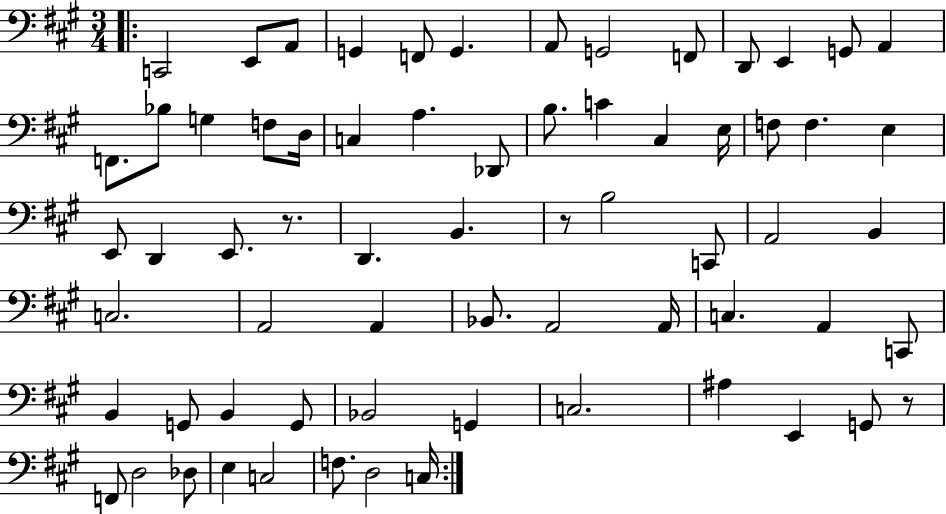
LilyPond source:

{
  \clef bass
  \numericTimeSignature
  \time 3/4
  \key a \major
  \repeat volta 2 { \bar ".|:" c,2 e,8 a,8 | g,4 f,8 g,4. | a,8 g,2 f,8 | d,8 e,4 g,8 a,4 | \break f,8. bes8 g4 f8 d16 | c4 a4. des,8 | b8. c'4 cis4 e16 | f8 f4. e4 | \break e,8 d,4 e,8. r8. | d,4. b,4. | r8 b2 c,8 | a,2 b,4 | \break c2. | a,2 a,4 | bes,8. a,2 a,16 | c4. a,4 c,8 | \break b,4 g,8 b,4 g,8 | bes,2 g,4 | c2. | ais4 e,4 g,8 r8 | \break f,8 d2 des8 | e4 c2 | f8. d2 c16 | }
}